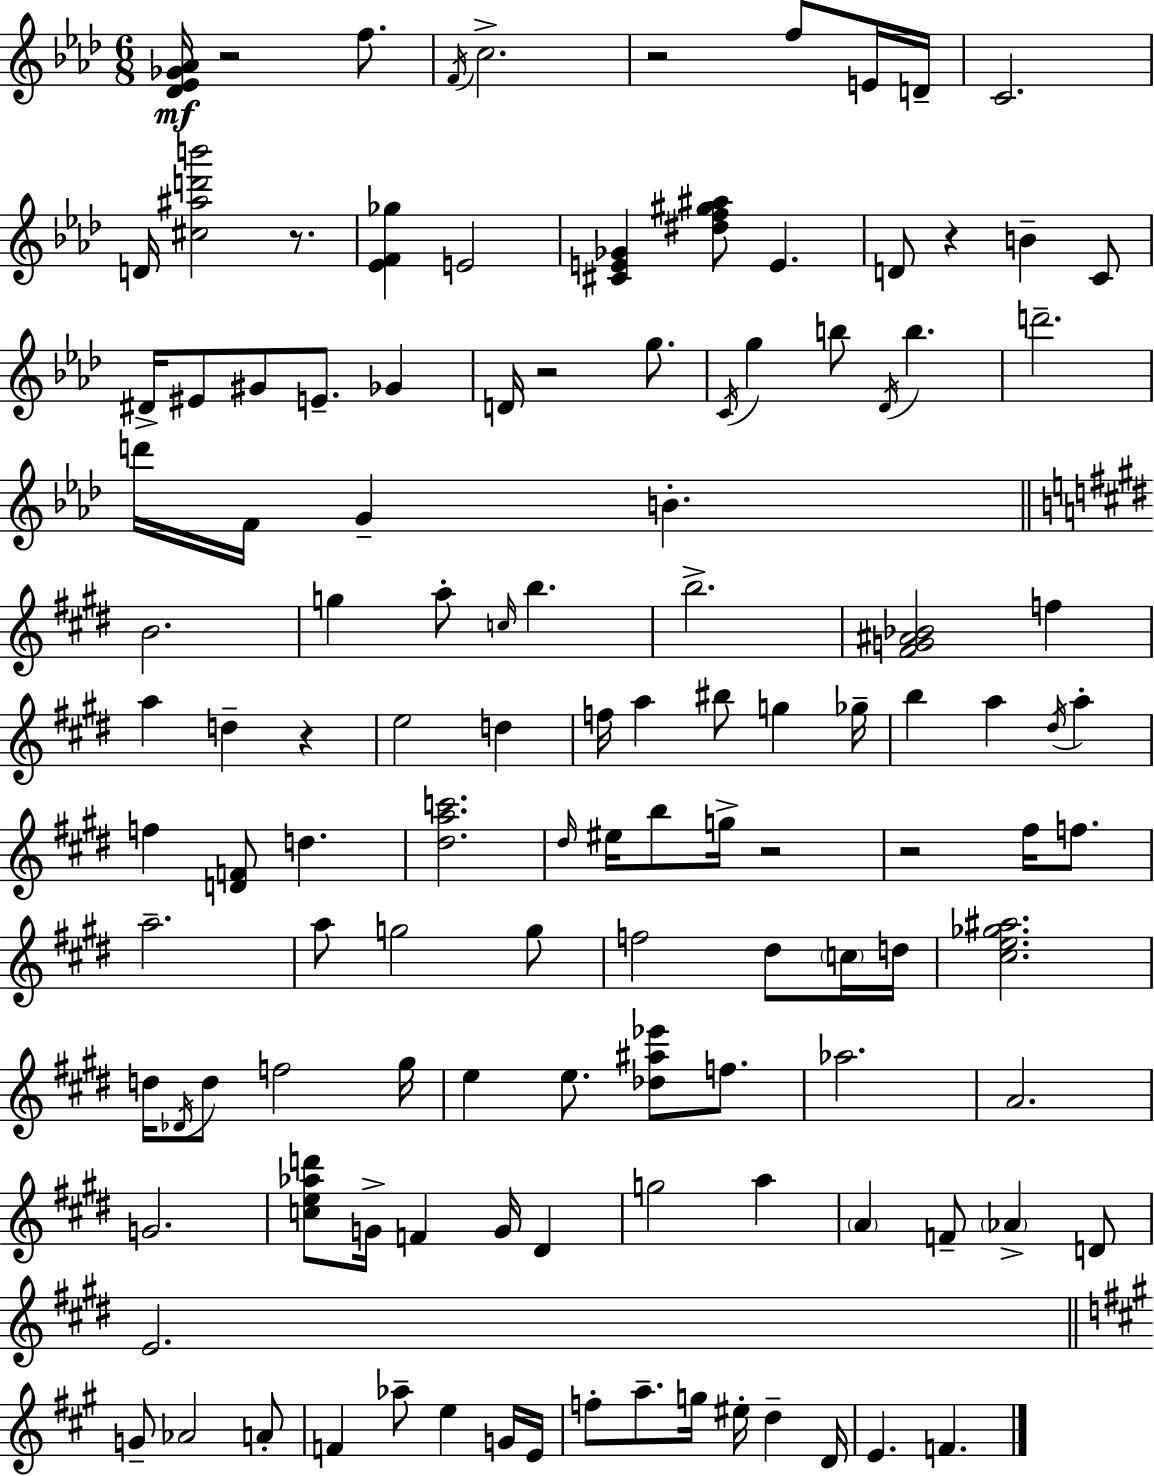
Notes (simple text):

[Db4,Eb4,Gb4,Ab4]/s R/h F5/e. {F4/s} C5/h. R/h F5/e E4/s D4/s C4/h. D4/s [C#5,A#5,D6,B6]/h R/e. [Eb4,F4,Gb5]/q E4/h [C#4,E4,Gb4]/q [D#5,F5,G#5,A#5]/e E4/q. D4/e R/q B4/q C4/e D#4/s E#4/e G#4/e E4/e. Gb4/q D4/s R/h G5/e. {C4/s} G5/q B5/e {Db4/s} B5/q. D6/h. D6/s F4/s G4/q B4/q. B4/h. G5/q A5/e {C5/s} B5/q. B5/h. [F#4,G4,A#4,Bb4]/h F5/q A5/q D5/q R/q E5/h D5/q F5/s A5/q B#5/e G5/q Gb5/s B5/q A5/q {D#5/s} A5/q F5/q [D4,F4]/e D5/q. [D#5,A5,C6]/h. {D#5/s} E#5/s B5/e G5/s R/h R/h F#5/s F5/e. A5/h. A5/e G5/h G5/e F5/h D#5/e C5/s D5/s [C#5,E5,Gb5,A#5]/h. D5/s {Db4/s} D5/e F5/h G#5/s E5/q E5/e. [Db5,A#5,Eb6]/e F5/e. Ab5/h. A4/h. G4/h. [C5,E5,Ab5,D6]/e G4/s F4/q G4/s D#4/q G5/h A5/q A4/q F4/e Ab4/q D4/e E4/h. G4/e Ab4/h A4/e F4/q Ab5/e E5/q G4/s E4/s F5/e A5/e. G5/s E#5/s D5/q D4/s E4/q. F4/q.